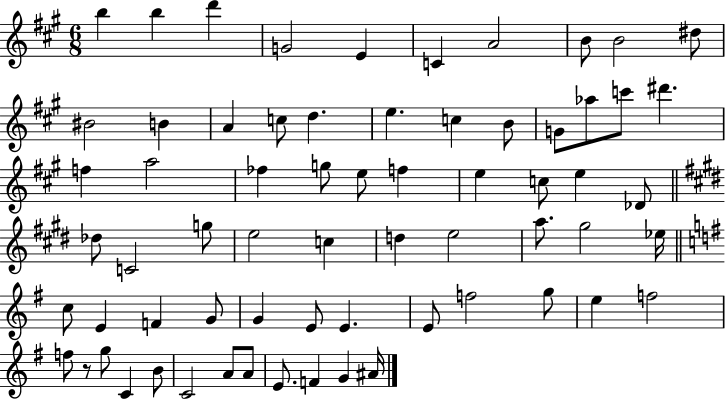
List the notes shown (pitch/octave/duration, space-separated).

B5/q B5/q D6/q G4/h E4/q C4/q A4/h B4/e B4/h D#5/e B#4/h B4/q A4/q C5/e D5/q. E5/q. C5/q B4/e G4/e Ab5/e C6/e D#6/q. F5/q A5/h Fb5/q G5/e E5/e F5/q E5/q C5/e E5/q Db4/e Db5/e C4/h G5/e E5/h C5/q D5/q E5/h A5/e. G#5/h Eb5/s C5/e E4/q F4/q G4/e G4/q E4/e E4/q. E4/e F5/h G5/e E5/q F5/h F5/e R/e G5/e C4/q B4/e C4/h A4/e A4/e E4/e. F4/q G4/q A#4/s